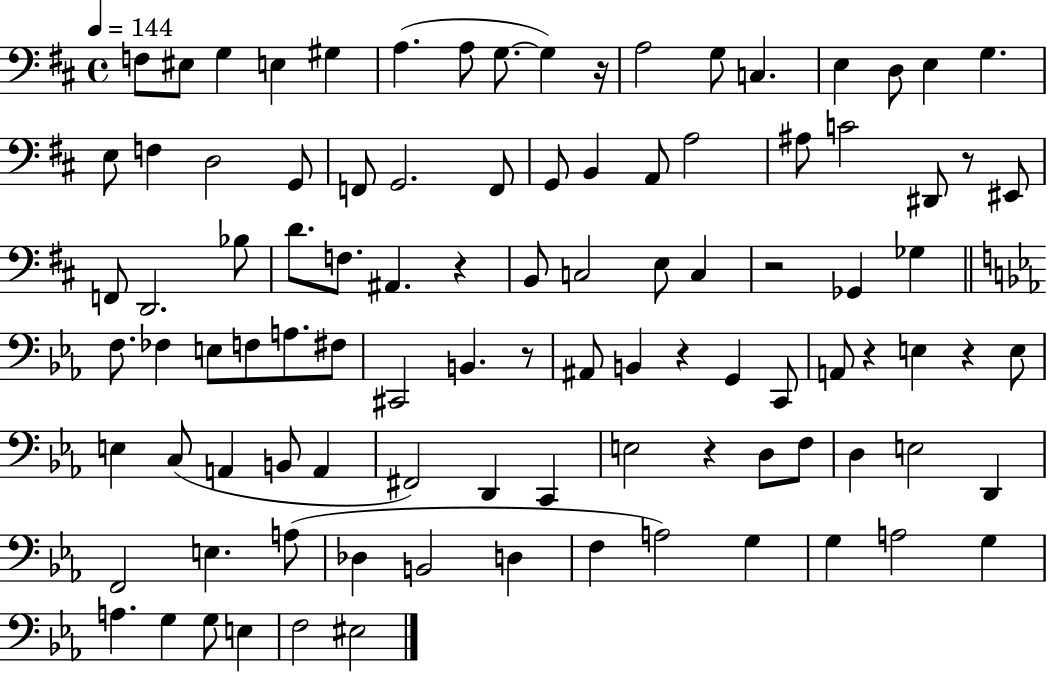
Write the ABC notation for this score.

X:1
T:
M:C
L:1/8
Q:1/4=144
K:D clef=bass
=F, ^E, G,2 =E,2 ^G,2 | (A,3 A, G,3/2- G,2) z/2 | A,4 G, =C,3 | E,2 D, E,2 G,3 |
E, =F,2 D,4 G,, | =F,, G,,6 =F,, | G,, B,,2 A,, A,4 | ^A, =C4 ^D,, z ^E,, |
=F,, D,,6 _B, | D3/2 =F,3/2 ^A,,3 z2 | B,, =C,4 E, =C,2 | z4 _G,,2 _G,2 ||
K:Cm clef=bass
F,3/2 _F,2 =E, =F, =A,3/2 ^F, | ^C,,4 =B,,3 z | ^A,, =B,,2 z2 G,,2 C,, | =A,, z2 =E,2 z2 =E, |
=E,2 (C, =A,,2 =B,, =A,,2 | ^F,,4) D,,2 C,,2 | =E,4 z2 D, F, | D,2 =E,4 D,,2 |
F,,4 =E,3 (=A, | _D,2 =B,,4 =D,2 | F,2 =A,4) G,2 | G,2 =A,4 G,2 |
=A,3 G,2 G, =E,2 | F,4 ^E,4 |]